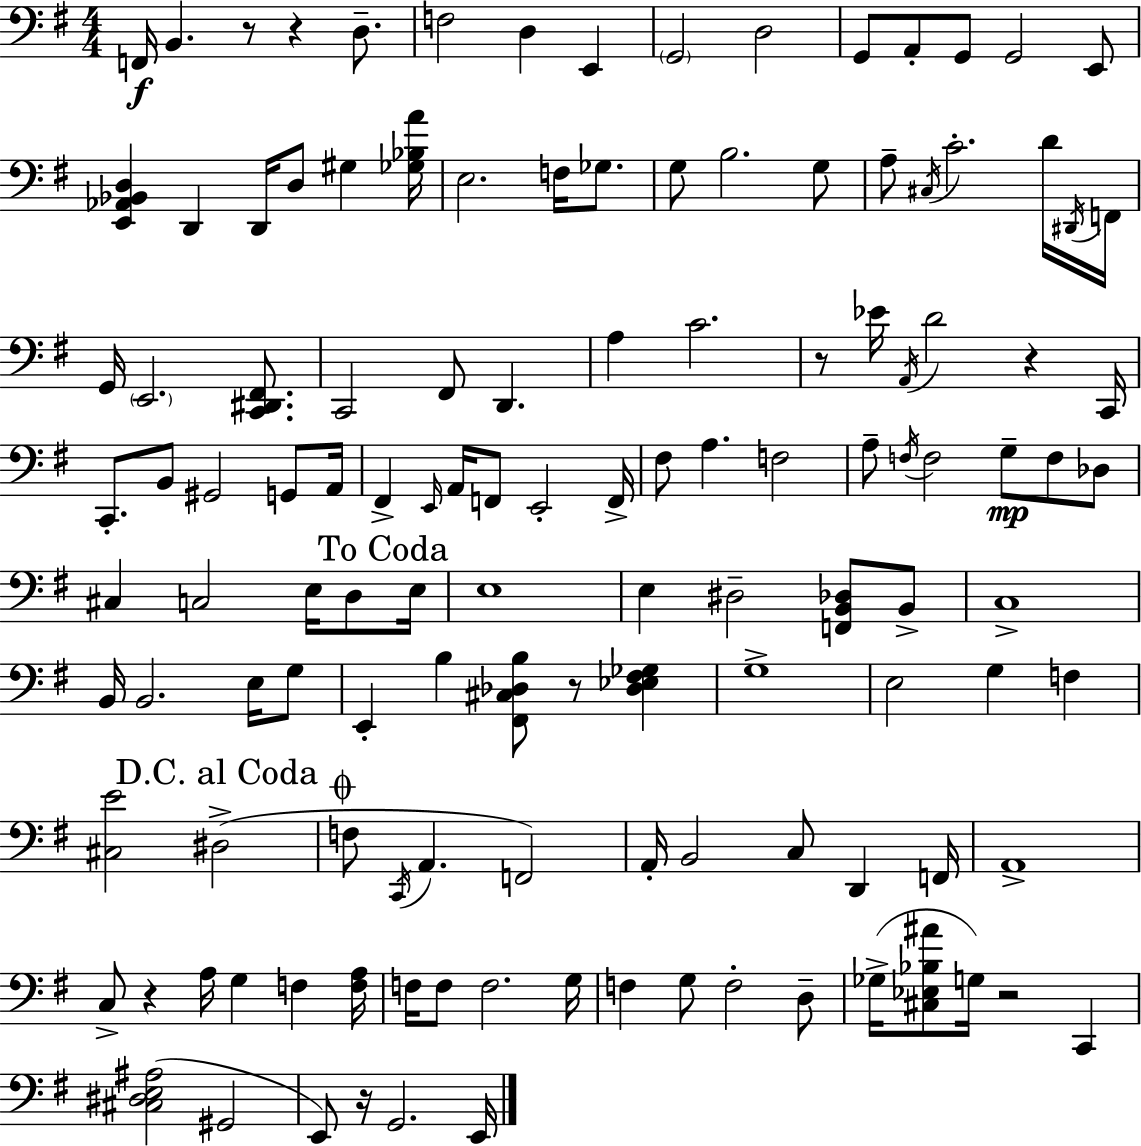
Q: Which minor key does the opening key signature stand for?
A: E minor